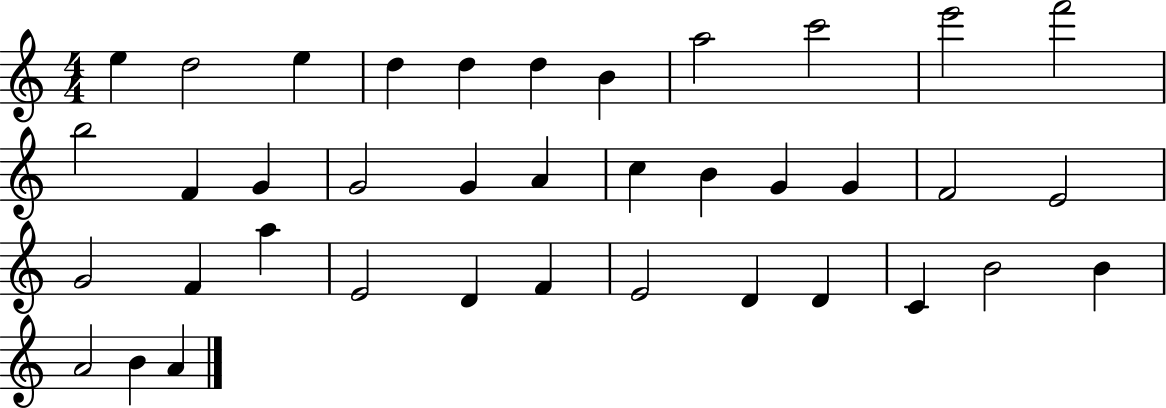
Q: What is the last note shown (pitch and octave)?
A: A4